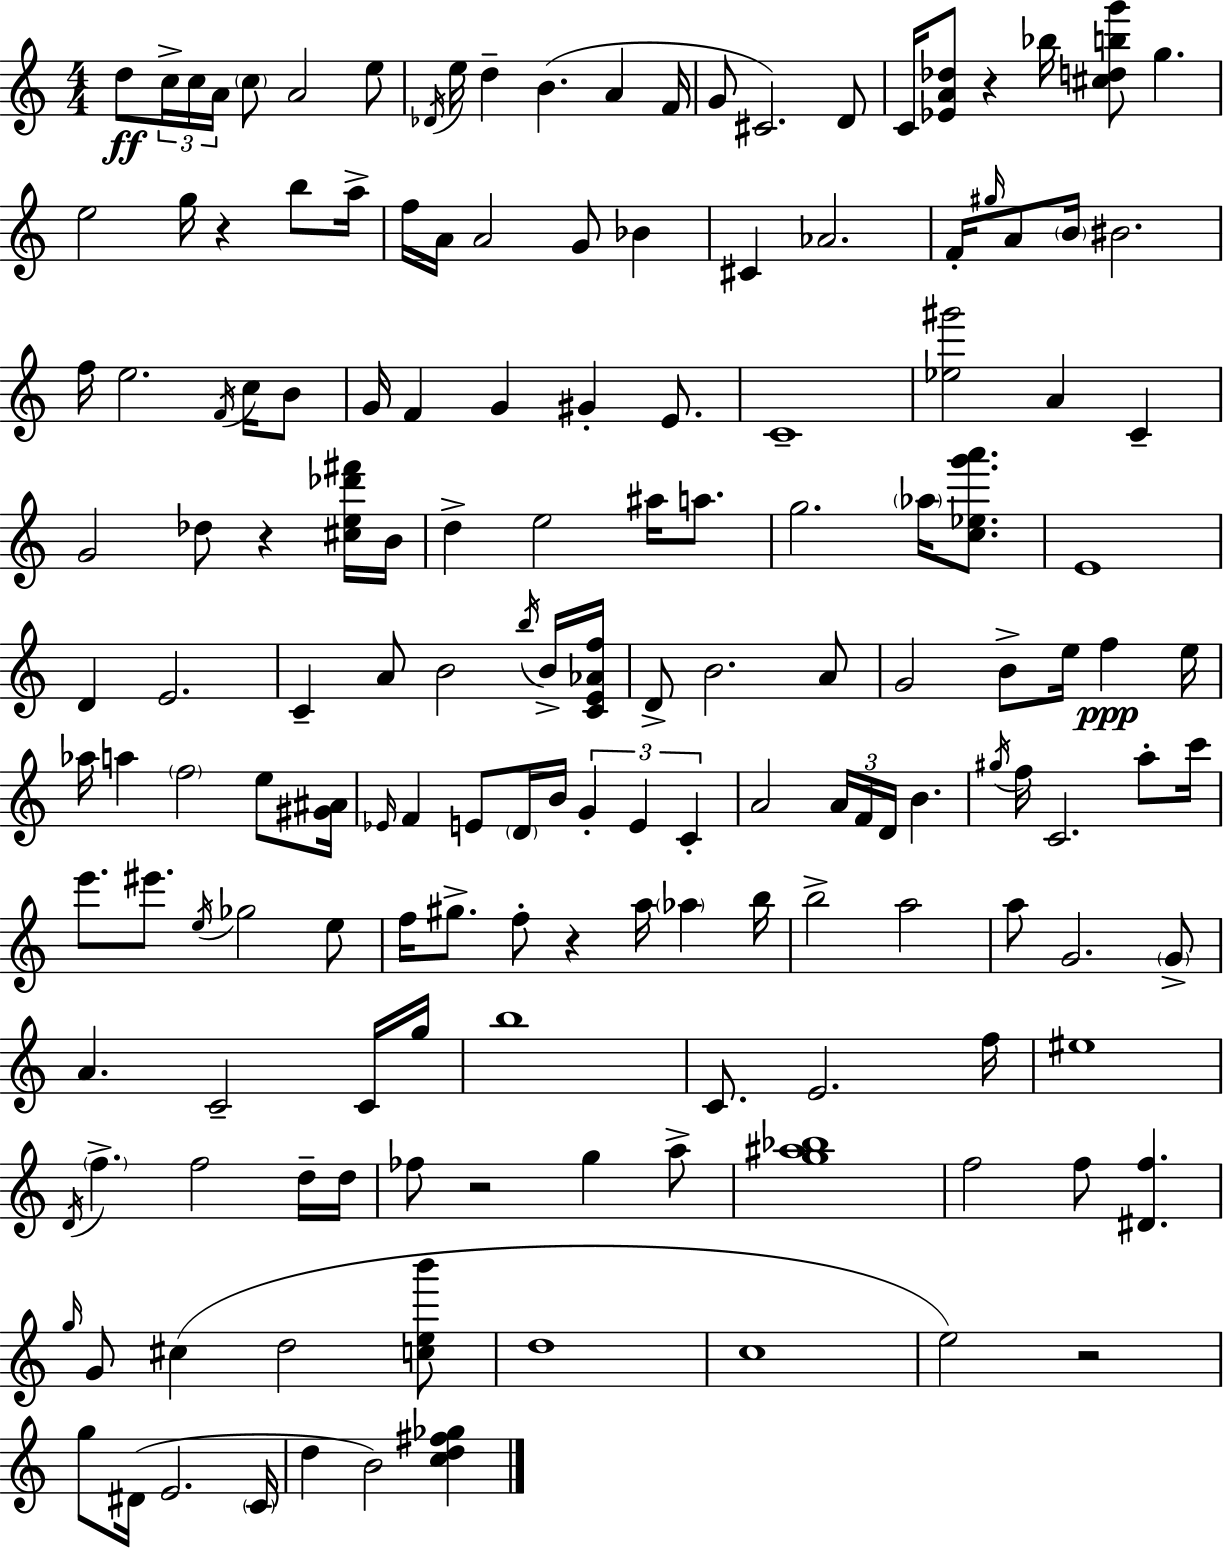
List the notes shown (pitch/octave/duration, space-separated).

D5/e 3(C5/s C5/s A4/s) C5/e A4/h E5/e {Db4/s} E5/s D5/q B4/q. A4/q F4/s G4/e C#4/h. D4/e C4/s [Eb4,A4,Db5]/e R/q Bb5/s [C#5,D5,B5,G6]/e G5/q. E5/h G5/s R/q B5/e A5/s F5/s A4/s A4/h G4/e Bb4/q C#4/q Ab4/h. F4/s {G#5/s} A4/e B4/s B#4/h. F5/s E5/h. {F4/s} C5/s B4/e G4/s F4/q G4/q G#4/q E4/e. C4/w [Eb5,G#6]/h A4/q C4/q G4/h Db5/e R/q [C#5,E5,Db6,F#6]/s B4/s D5/q E5/h A#5/s A5/e. G5/h. Ab5/s [C5,Eb5,G6,A6]/e. E4/w D4/q E4/h. C4/q A4/e B4/h {B5/s} B4/s [C4,E4,Ab4,F5]/s D4/e B4/h. A4/e G4/h B4/e E5/s F5/q E5/s Ab5/s A5/q F5/h E5/e [G#4,A#4]/s {Eb4/s} F4/q E4/e D4/s B4/s 3(G4/q E4/q C4/q) A4/h 3(A4/s F4/s D4/s) B4/q. {G#5/s} F5/s C4/h. A5/e C6/s E6/e. E#6/e. {E5/s} Gb5/h E5/e F5/s G#5/e. F5/e R/q A5/s Ab5/q B5/s B5/h A5/h A5/e G4/h. G4/e A4/q. C4/h C4/s G5/s B5/w C4/e. E4/h. F5/s E#5/w {D4/s} F5/q. F5/h D5/s D5/s Fb5/e R/h G5/q A5/e [G5,A#5,Bb5]/w F5/h F5/e [D#4,F5]/q. {G5/s} G4/e C#5/q D5/h [C5,E5,B6]/e D5/w C5/w E5/h R/h G5/e D#4/s E4/h. C4/s D5/q B4/h [C5,D5,F#5,Gb5]/q